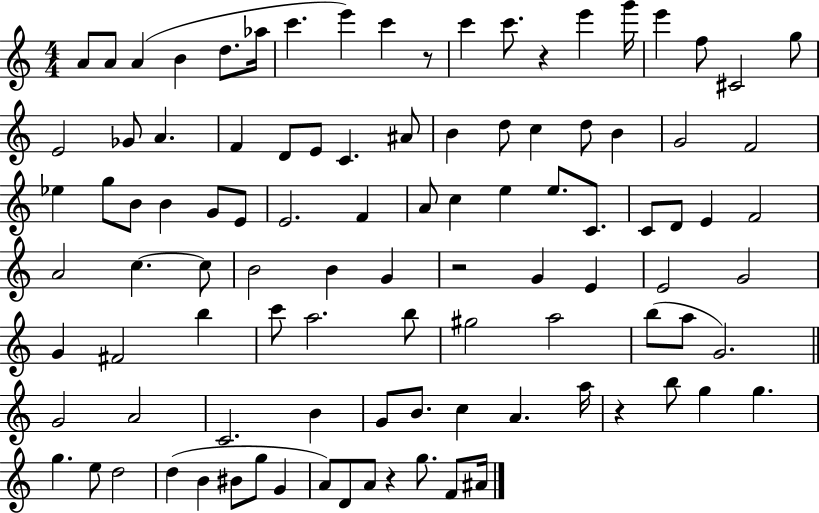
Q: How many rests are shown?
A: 5